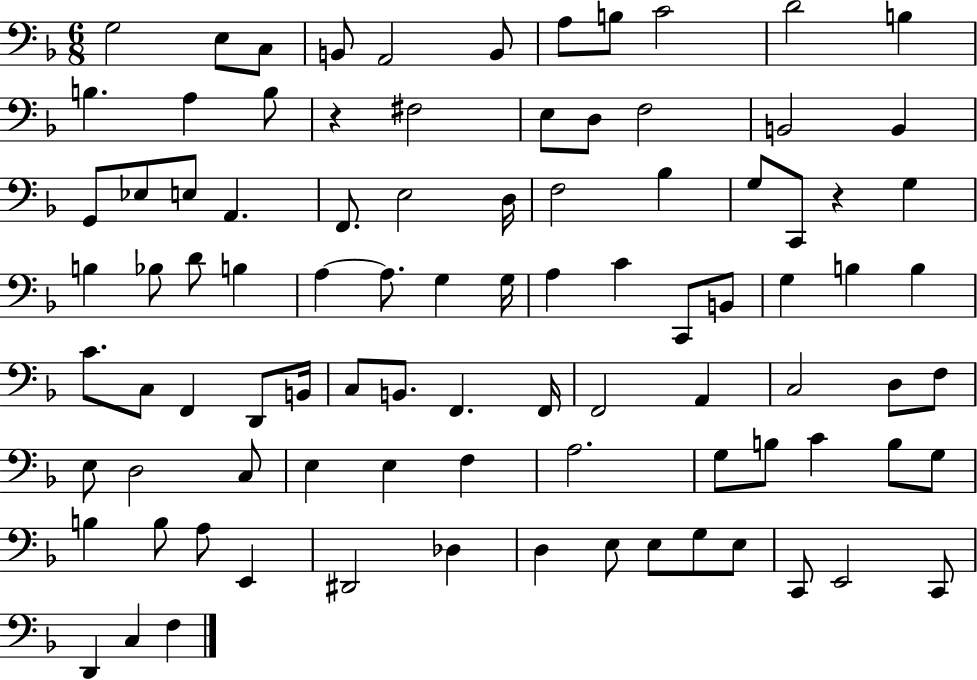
X:1
T:
M:6/8
L:1/8
K:F clef=bass
G,4 E, C, | =B,, A,,4 =B,, | A, =B, C4 | D4 =B,2 |
=B,3 A,2 =B, | z2 ^F,4 | E, D, F,4 | =B,,4 =B,,2 |
G,, _E, =E, A,,3 | F,,3/2 E,4 D,/2 | F,4 B,2 | G, C,, z2 G,2 |
=B,2 _B, D =B,2 | A,2- A,3/2 G,2 G,/2 | A,2 C2 C,, =B,, | G,2 =B,2 =B,2 |
C3/2 C, F,,2 D,, =B,,/2 | C, =B,,3/2 F,,3 F,,/2 | F,,4 A,,2 | C,4 D, F, |
E, D,4 C, | E,2 E,2 F,2 | A,6 | G, =B, C2 =B, G, |
=B,2 =B, A, E,,2 | ^D,,4 _D,2 | D,2 E, E, G, E, | C,, E,,4 C,, |
D,,2 C,2 F,2 |]